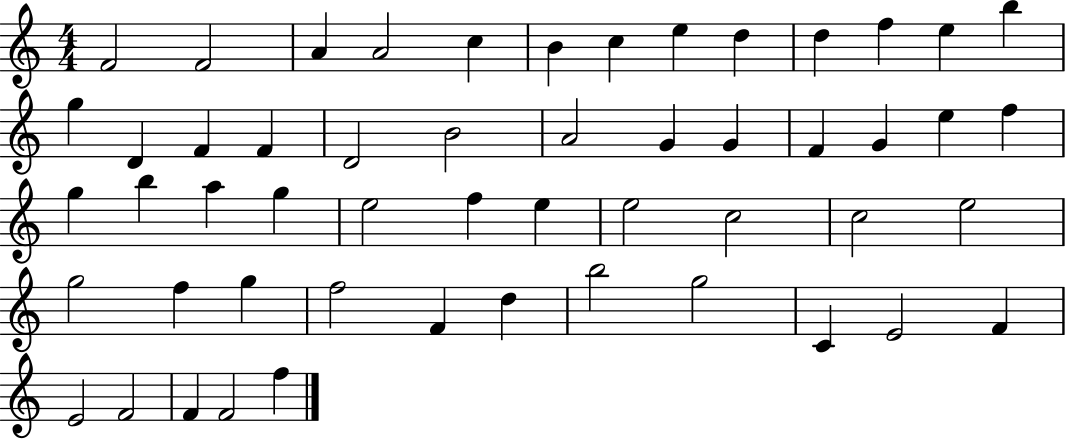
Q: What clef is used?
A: treble